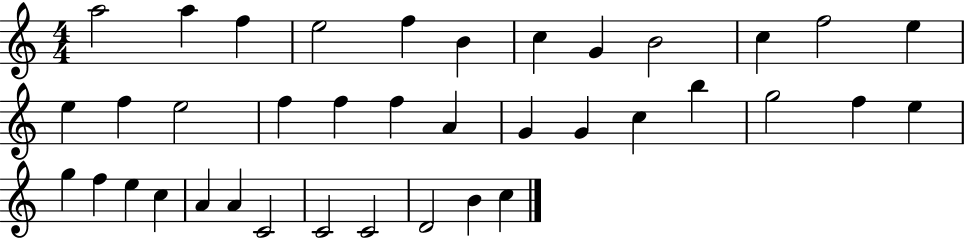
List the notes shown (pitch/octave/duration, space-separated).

A5/h A5/q F5/q E5/h F5/q B4/q C5/q G4/q B4/h C5/q F5/h E5/q E5/q F5/q E5/h F5/q F5/q F5/q A4/q G4/q G4/q C5/q B5/q G5/h F5/q E5/q G5/q F5/q E5/q C5/q A4/q A4/q C4/h C4/h C4/h D4/h B4/q C5/q